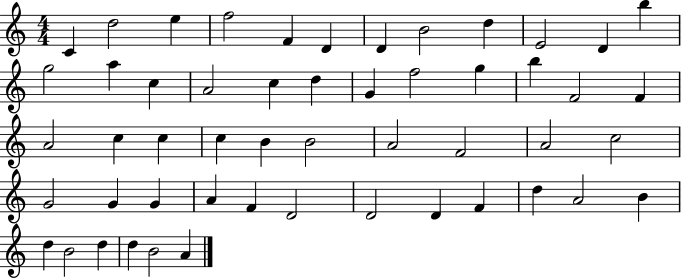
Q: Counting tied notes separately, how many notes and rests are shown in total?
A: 52